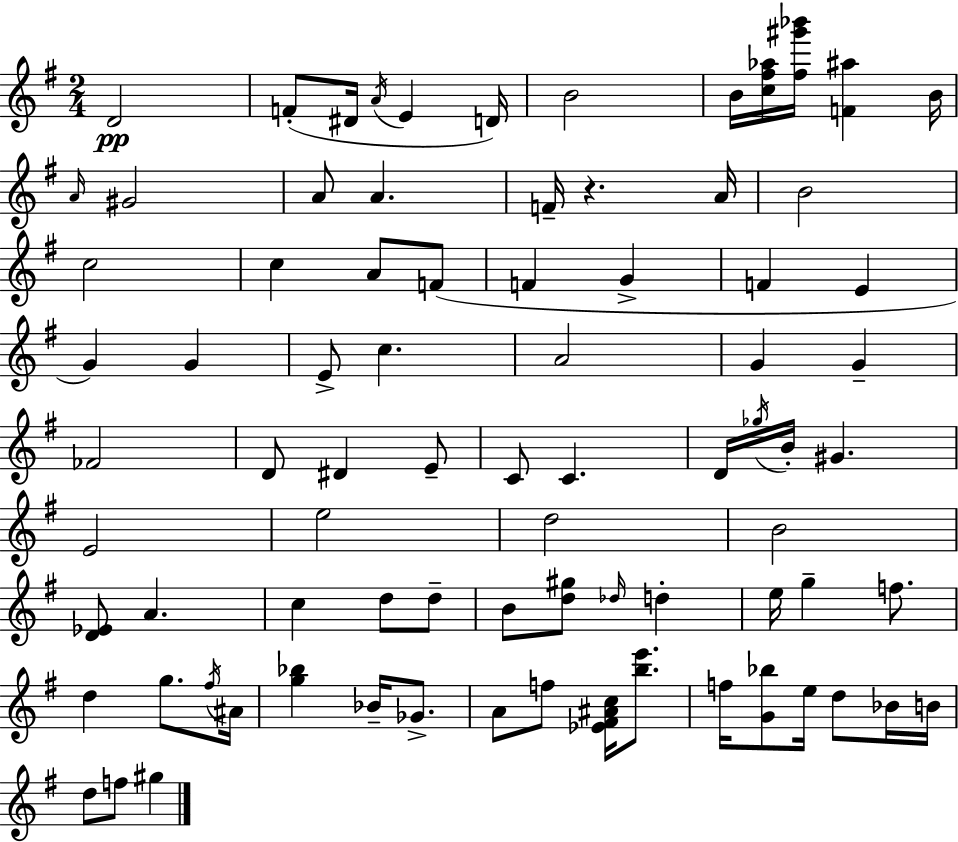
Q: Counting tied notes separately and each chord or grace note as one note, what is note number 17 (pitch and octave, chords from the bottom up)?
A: F4